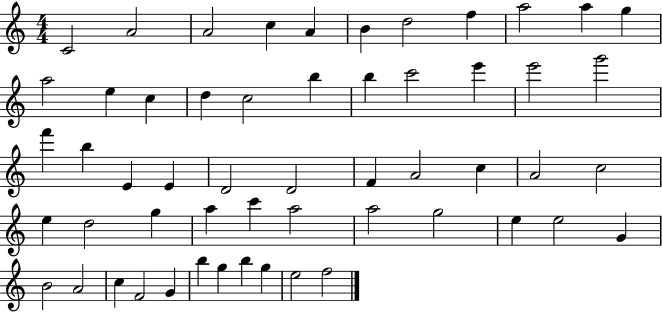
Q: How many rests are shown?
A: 0